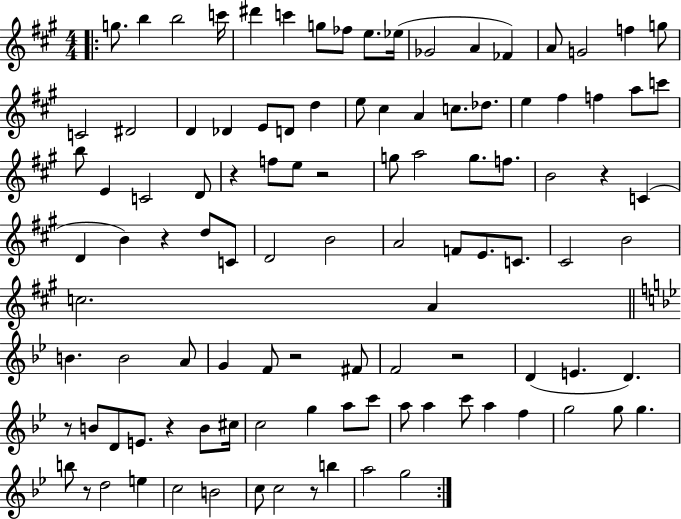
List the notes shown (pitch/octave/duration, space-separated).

G5/e. B5/q B5/h C6/s D#6/q C6/q G5/e Fb5/e E5/e. Eb5/s Gb4/h A4/q Fb4/q A4/e G4/h F5/q G5/e C4/h D#4/h D4/q Db4/q E4/e D4/e D5/q E5/e C#5/q A4/q C5/e. Db5/e. E5/q F#5/q F5/q A5/e C6/e B5/e E4/q C4/h D4/e R/q F5/e E5/e R/h G5/e A5/h G5/e. F5/e. B4/h R/q C4/q D4/q B4/q R/q D5/e C4/e D4/h B4/h A4/h F4/e E4/e. C4/e. C#4/h B4/h C5/h. A4/q B4/q. B4/h A4/e G4/q F4/e R/h F#4/e F4/h R/h D4/q E4/q. D4/q. R/e B4/e D4/e E4/e. R/q B4/e C#5/s C5/h G5/q A5/e C6/e A5/e A5/q C6/e A5/q F5/q G5/h G5/e G5/q. B5/e R/e D5/h E5/q C5/h B4/h C5/e C5/h R/e B5/q A5/h G5/h